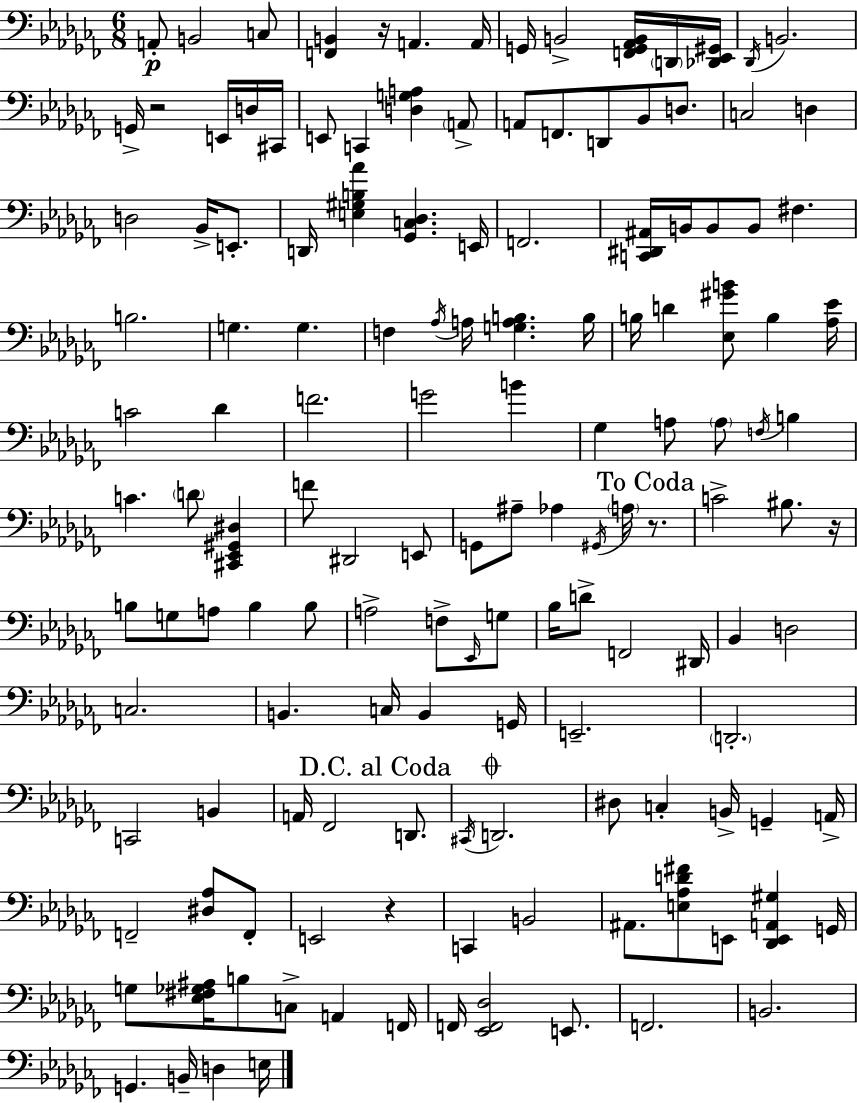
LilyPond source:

{
  \clef bass
  \numericTimeSignature
  \time 6/8
  \key aes \minor
  a,8-.\p b,2 c8 | <f, b,>4 r16 a,4. a,16 | g,16 b,2-> <f, g, aes, b,>16 \parenthesize d,16 <des, ees, gis,>16 | \acciaccatura { des,16 } b,2. | \break g,16-> r2 e,16 d16 cis,16 | e,8 c,4 <d g a>4 \parenthesize a,8-> | a,8 f,8. d,8 bes,8 d8. | c2 d4 | \break d2 bes,16-> e,8.-. | d,16 <e gis b aes'>4 <ges, c des>4. e,16 | f,2. | <c, dis, ais,>16 b,16 b,8 b,8 fis4. | \break b2. | g4. g4. | f4 \acciaccatura { aes16 } a16 <g a b>4. b16 | b16 d'4 <ees gis' b'>8 b4 <aes ees'>16 | \break c'2 des'4 | f'2. | g'2 b'4 | ges4 a8 \parenthesize a8 \acciaccatura { f16 } b4 | \break c'4. \parenthesize d'8 <cis, ees, gis, dis>4 | f'8 dis,2 e,8 | g,8 ais8-- aes4 \acciaccatura { gis,16 } \parenthesize a16 r8. | \once \override Score.RehearsalMark.break-visibility = #begin-of-line-invisible \once \override Score.RehearsalMark.self-alignment-X = #RIGHT \mark "To Coda" c'2-> bis8. r16 | \break b8 g8 a8 b4 b8 | a2-> f8-> \grace { ees,16 } g8 | bes16 d'8-> f,2 dis,16 | bes,4 d2 | \break c2. | b,4. c16 b,4 g,16 | e,2.-- | \parenthesize d,2.-. | \break c,2 b,4 | a,16 fes,2 d,8. | \once \override Score.RehearsalMark.break-visibility = #begin-of-line-invisible \once \override Score.RehearsalMark.self-alignment-X = #RIGHT \mark "D.C. al Coda" \acciaccatura { cis,16 } <>^\markup { \musicglyph "scripts.coda" } d,2. | dis8 c4-. b,16-> g,4-- a,16-> | \break f,2-- <dis aes>8 f,8-. | e,2 r4 | c,4 b,2 | ais,8. <e aes d' fis'>8 e,8 <des, e, a, gis>4 g,16 | \break g8 <ees fis ges ais>16 b8 c8-> a,4 f,16 | f,16 <ees, f, des>2 e,8. | f,2. | b,2. | \break g,4. b,16-- d4 e16 | \bar "|."
}